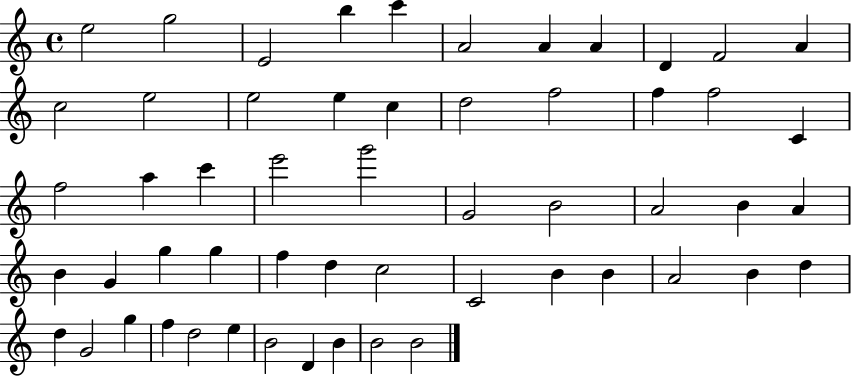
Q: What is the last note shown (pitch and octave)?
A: B4